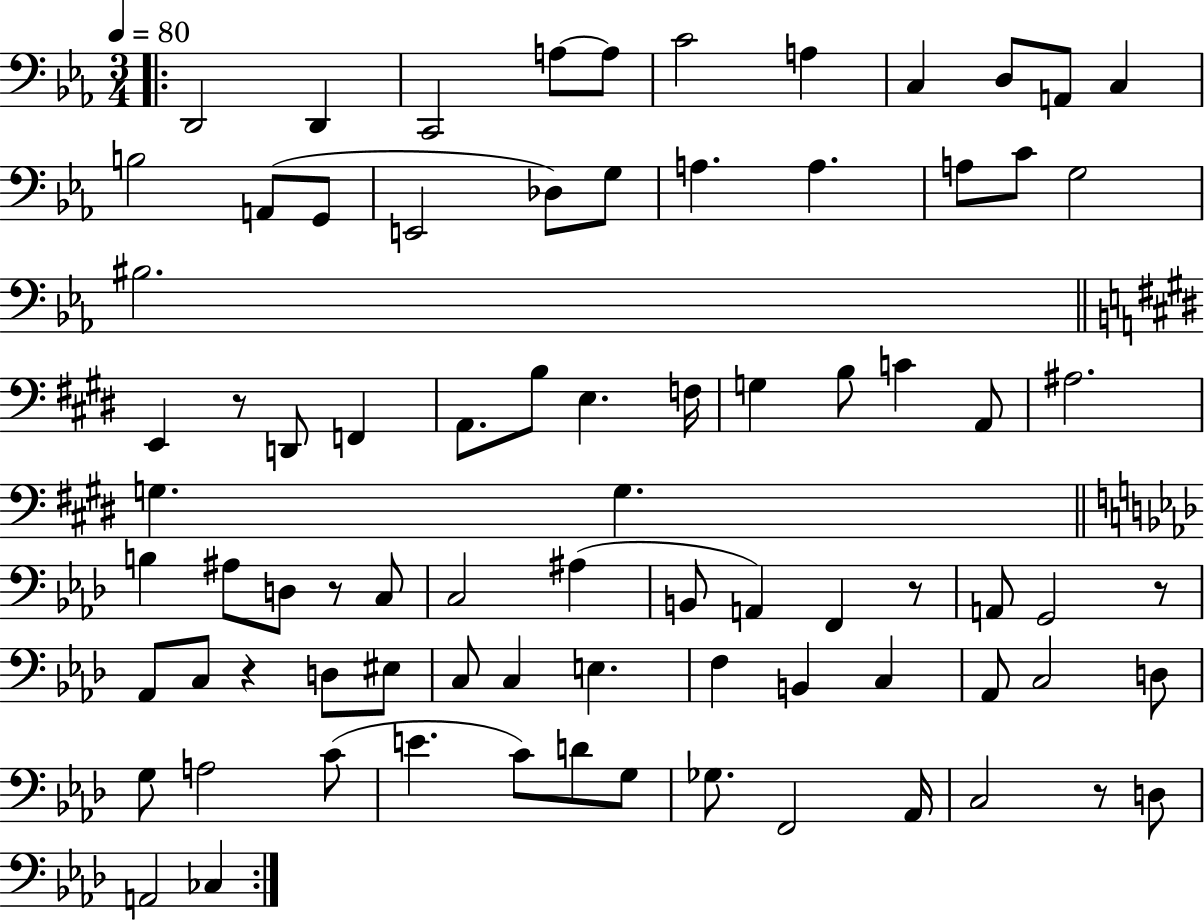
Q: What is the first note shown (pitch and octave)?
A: D2